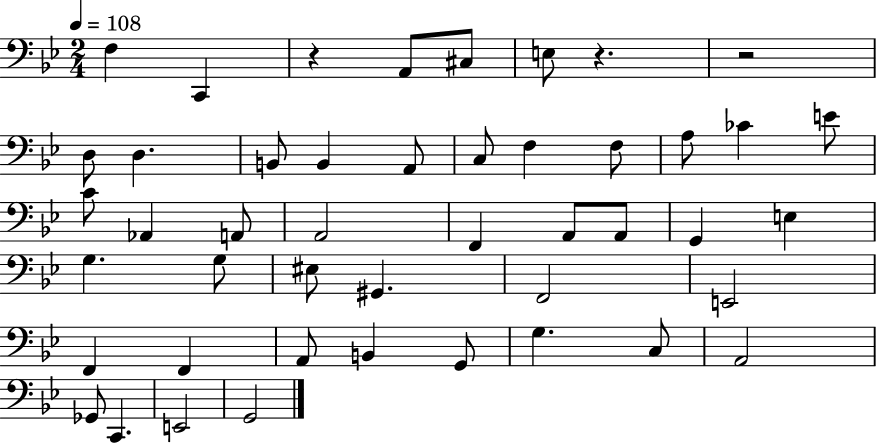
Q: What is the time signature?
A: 2/4